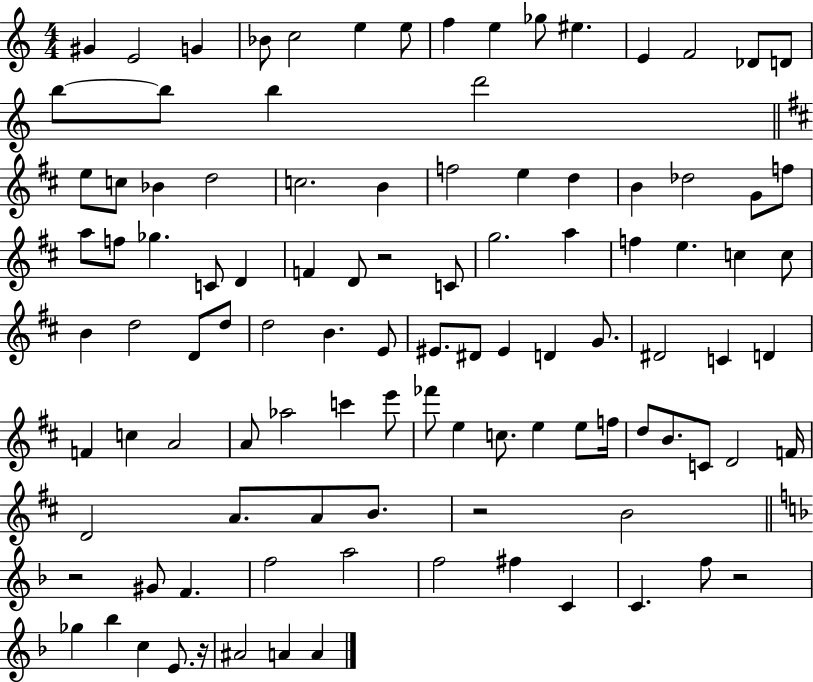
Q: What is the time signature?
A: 4/4